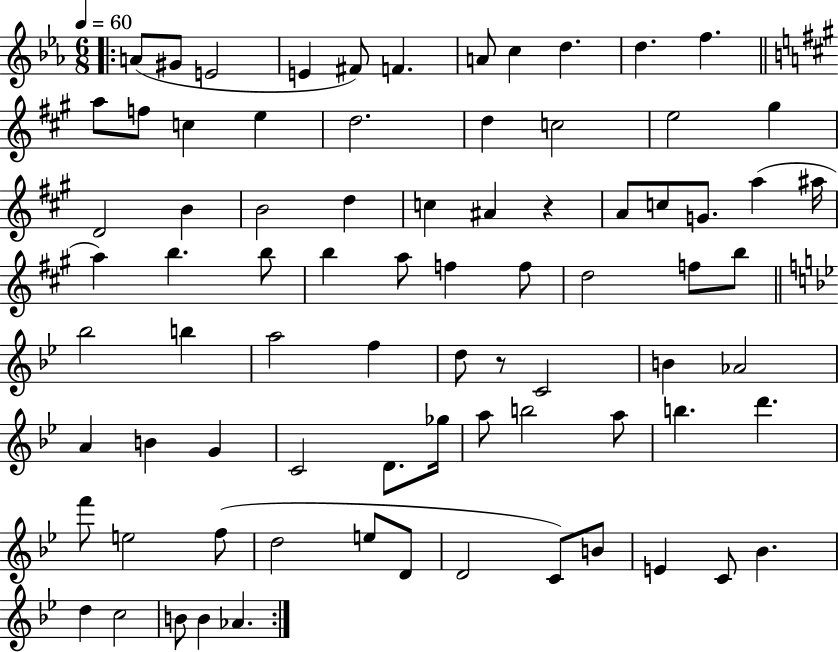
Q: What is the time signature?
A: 6/8